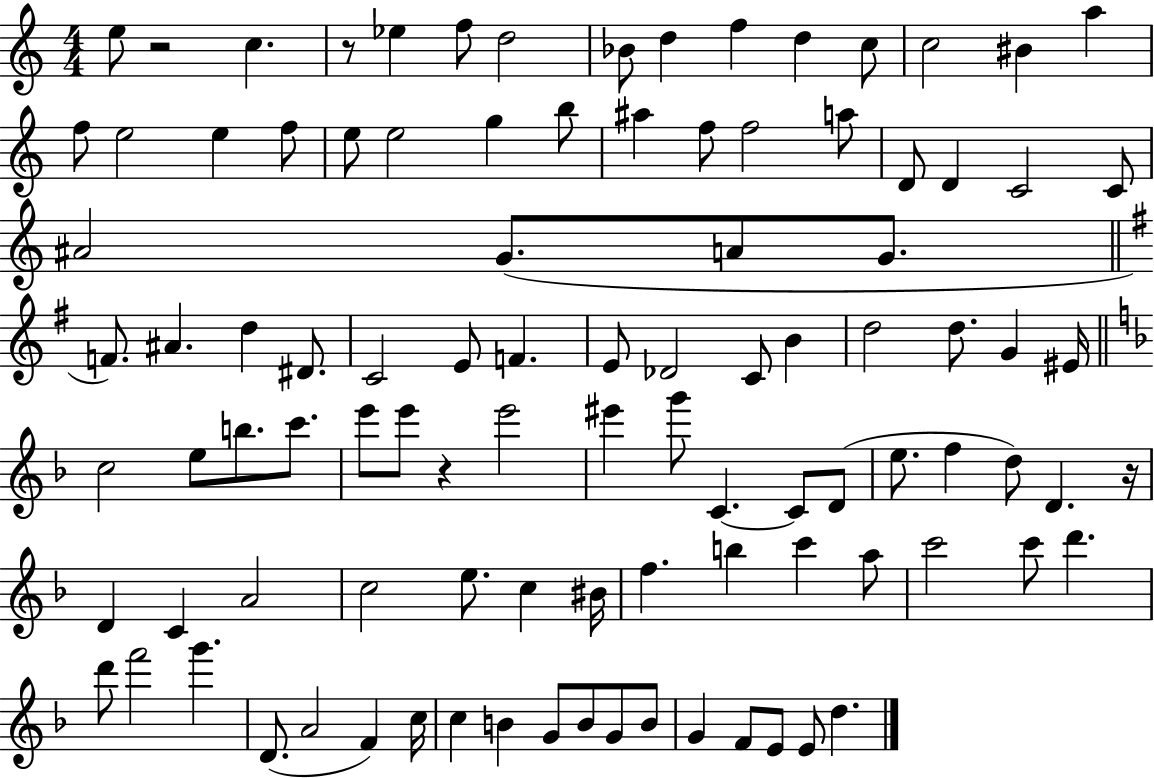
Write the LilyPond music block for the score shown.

{
  \clef treble
  \numericTimeSignature
  \time 4/4
  \key c \major
  e''8 r2 c''4. | r8 ees''4 f''8 d''2 | bes'8 d''4 f''4 d''4 c''8 | c''2 bis'4 a''4 | \break f''8 e''2 e''4 f''8 | e''8 e''2 g''4 b''8 | ais''4 f''8 f''2 a''8 | d'8 d'4 c'2 c'8 | \break ais'2 g'8.( a'8 g'8. | \bar "||" \break \key e \minor f'8.) ais'4. d''4 dis'8. | c'2 e'8 f'4. | e'8 des'2 c'8 b'4 | d''2 d''8. g'4 eis'16 | \break \bar "||" \break \key d \minor c''2 e''8 b''8. c'''8. | e'''8 e'''8 r4 e'''2 | eis'''4 g'''8 c'4.~ c'8 d'8( | e''8. f''4 d''8) d'4. r16 | \break d'4 c'4 a'2 | c''2 e''8. c''4 bis'16 | f''4. b''4 c'''4 a''8 | c'''2 c'''8 d'''4. | \break d'''8 f'''2 g'''4. | d'8.( a'2 f'4) c''16 | c''4 b'4 g'8 b'8 g'8 b'8 | g'4 f'8 e'8 e'8 d''4. | \break \bar "|."
}